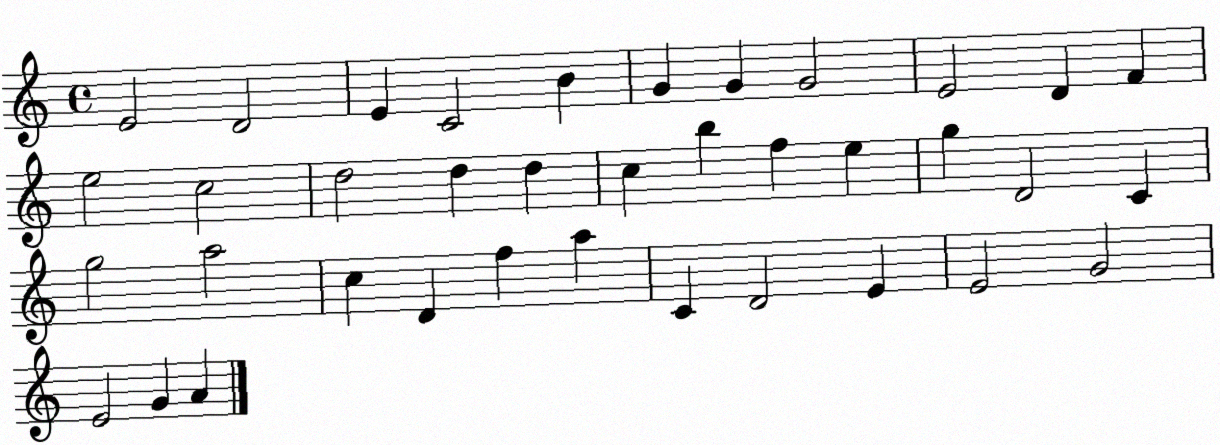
X:1
T:
M:C
L:1/8
K:C
E4 D4 | E2 C4 B2 | G2 G2 G4 | E4 D2 F2 |
e4 c4 | d4 d2 d2 | c2 b2 f2 e2 | g2 D4 C2 |
g4 a4 | c2 D2 f2 a2 | C2 D4 E2 | E4 G4 |
E4 G2 A2 |]